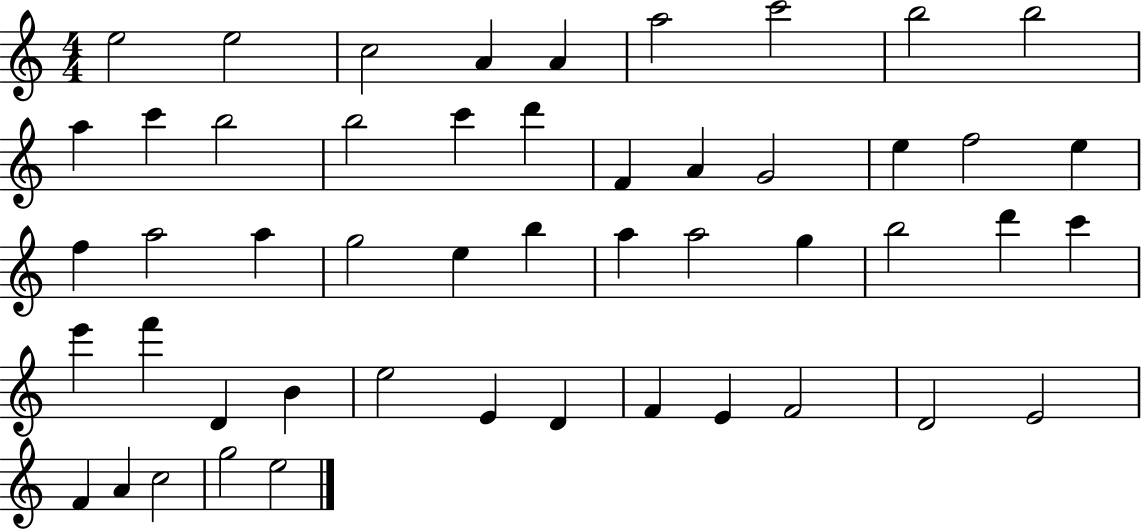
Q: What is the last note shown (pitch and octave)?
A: E5